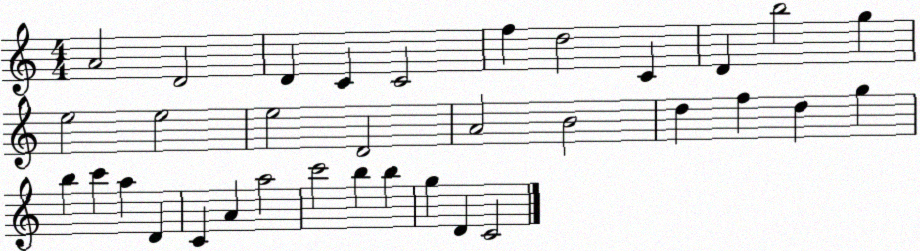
X:1
T:
M:4/4
L:1/8
K:C
A4 D4 | D2 C2 C4 | f2 d4 C2 | D2 b4 g2 |
e4 e4 | e4 D4 | A4 B4 | d2 f2 d2 g2 |
b2 c'2 a2 D2 | C2 A2 a4 | c'4 b2 b2 | g2 D2 C4 |]